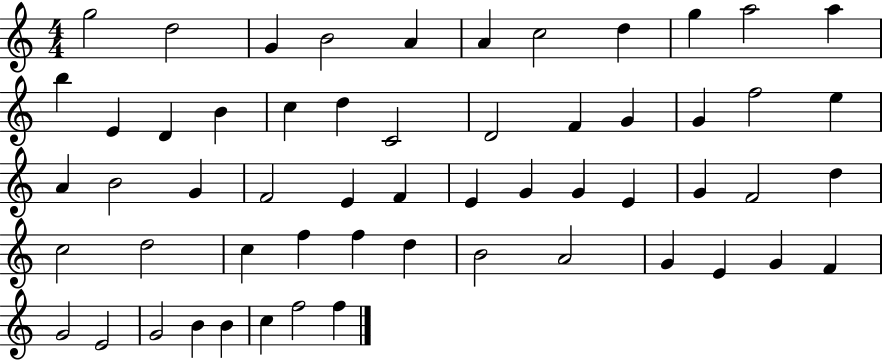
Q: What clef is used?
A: treble